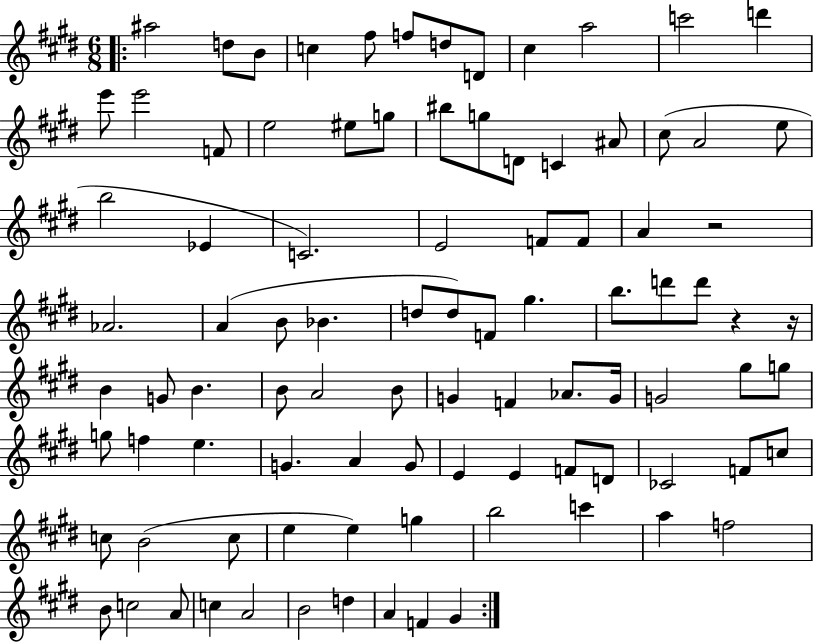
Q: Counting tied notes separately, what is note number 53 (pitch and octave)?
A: Ab4